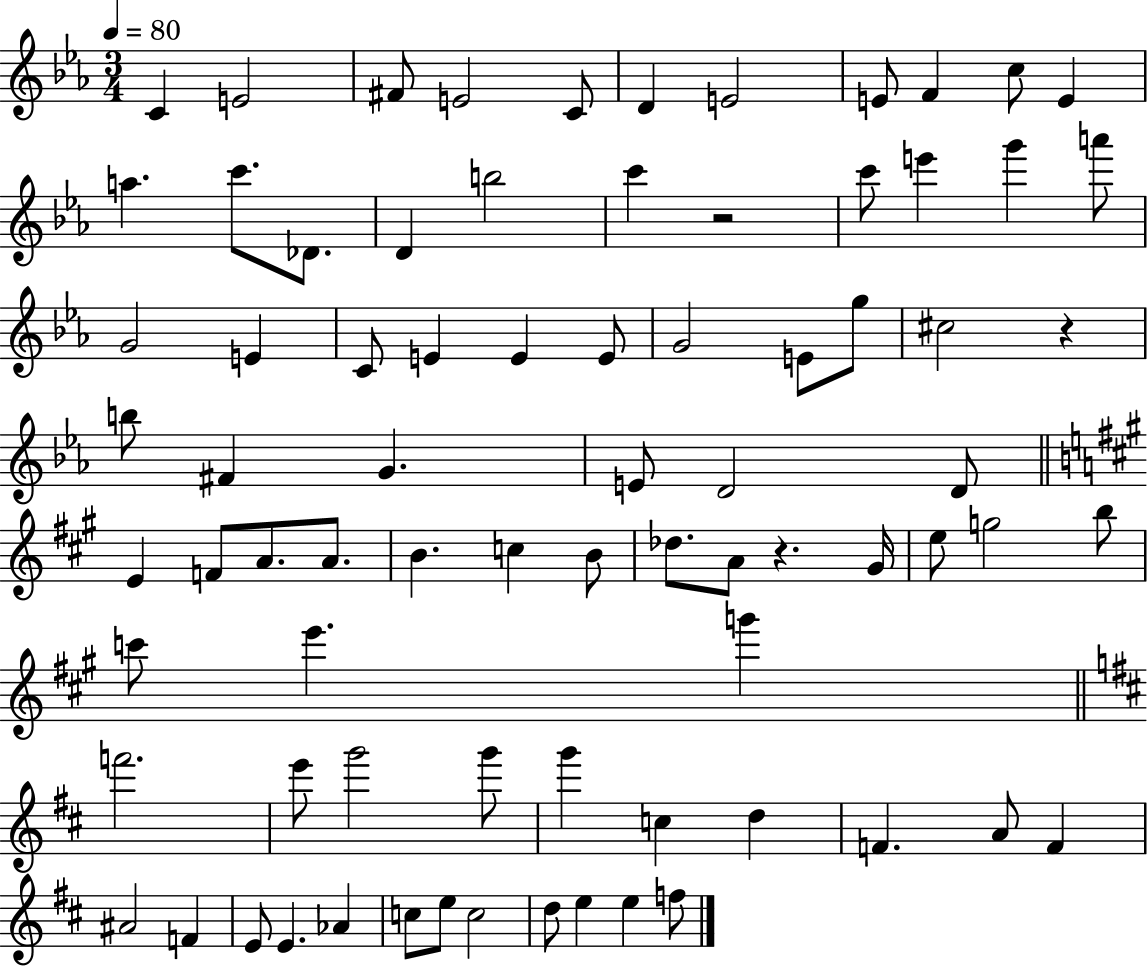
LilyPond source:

{
  \clef treble
  \numericTimeSignature
  \time 3/4
  \key ees \major
  \tempo 4 = 80
  c'4 e'2 | fis'8 e'2 c'8 | d'4 e'2 | e'8 f'4 c''8 e'4 | \break a''4. c'''8. des'8. | d'4 b''2 | c'''4 r2 | c'''8 e'''4 g'''4 a'''8 | \break g'2 e'4 | c'8 e'4 e'4 e'8 | g'2 e'8 g''8 | cis''2 r4 | \break b''8 fis'4 g'4. | e'8 d'2 d'8 | \bar "||" \break \key a \major e'4 f'8 a'8. a'8. | b'4. c''4 b'8 | des''8. a'8 r4. gis'16 | e''8 g''2 b''8 | \break c'''8 e'''4. g'''4 | \bar "||" \break \key d \major f'''2. | e'''8 g'''2 g'''8 | g'''4 c''4 d''4 | f'4. a'8 f'4 | \break ais'2 f'4 | e'8 e'4. aes'4 | c''8 e''8 c''2 | d''8 e''4 e''4 f''8 | \break \bar "|."
}